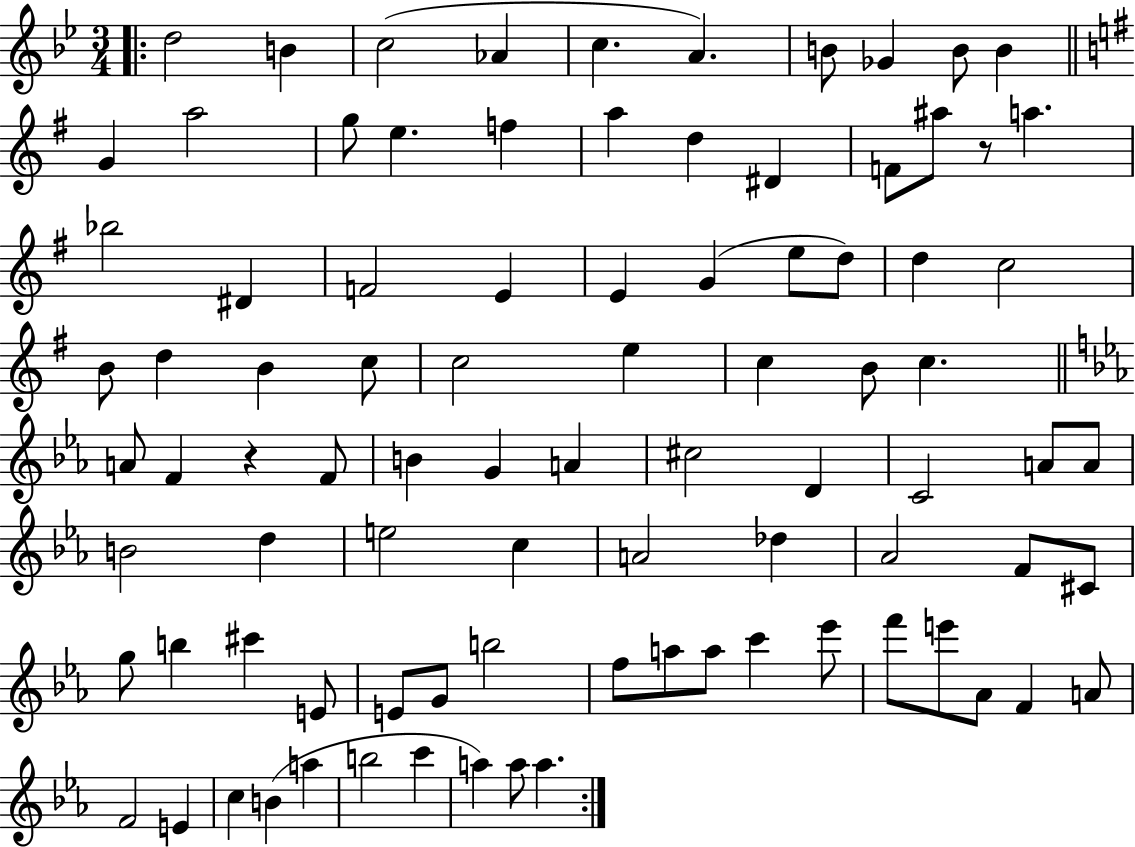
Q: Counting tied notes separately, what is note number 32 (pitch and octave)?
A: B4